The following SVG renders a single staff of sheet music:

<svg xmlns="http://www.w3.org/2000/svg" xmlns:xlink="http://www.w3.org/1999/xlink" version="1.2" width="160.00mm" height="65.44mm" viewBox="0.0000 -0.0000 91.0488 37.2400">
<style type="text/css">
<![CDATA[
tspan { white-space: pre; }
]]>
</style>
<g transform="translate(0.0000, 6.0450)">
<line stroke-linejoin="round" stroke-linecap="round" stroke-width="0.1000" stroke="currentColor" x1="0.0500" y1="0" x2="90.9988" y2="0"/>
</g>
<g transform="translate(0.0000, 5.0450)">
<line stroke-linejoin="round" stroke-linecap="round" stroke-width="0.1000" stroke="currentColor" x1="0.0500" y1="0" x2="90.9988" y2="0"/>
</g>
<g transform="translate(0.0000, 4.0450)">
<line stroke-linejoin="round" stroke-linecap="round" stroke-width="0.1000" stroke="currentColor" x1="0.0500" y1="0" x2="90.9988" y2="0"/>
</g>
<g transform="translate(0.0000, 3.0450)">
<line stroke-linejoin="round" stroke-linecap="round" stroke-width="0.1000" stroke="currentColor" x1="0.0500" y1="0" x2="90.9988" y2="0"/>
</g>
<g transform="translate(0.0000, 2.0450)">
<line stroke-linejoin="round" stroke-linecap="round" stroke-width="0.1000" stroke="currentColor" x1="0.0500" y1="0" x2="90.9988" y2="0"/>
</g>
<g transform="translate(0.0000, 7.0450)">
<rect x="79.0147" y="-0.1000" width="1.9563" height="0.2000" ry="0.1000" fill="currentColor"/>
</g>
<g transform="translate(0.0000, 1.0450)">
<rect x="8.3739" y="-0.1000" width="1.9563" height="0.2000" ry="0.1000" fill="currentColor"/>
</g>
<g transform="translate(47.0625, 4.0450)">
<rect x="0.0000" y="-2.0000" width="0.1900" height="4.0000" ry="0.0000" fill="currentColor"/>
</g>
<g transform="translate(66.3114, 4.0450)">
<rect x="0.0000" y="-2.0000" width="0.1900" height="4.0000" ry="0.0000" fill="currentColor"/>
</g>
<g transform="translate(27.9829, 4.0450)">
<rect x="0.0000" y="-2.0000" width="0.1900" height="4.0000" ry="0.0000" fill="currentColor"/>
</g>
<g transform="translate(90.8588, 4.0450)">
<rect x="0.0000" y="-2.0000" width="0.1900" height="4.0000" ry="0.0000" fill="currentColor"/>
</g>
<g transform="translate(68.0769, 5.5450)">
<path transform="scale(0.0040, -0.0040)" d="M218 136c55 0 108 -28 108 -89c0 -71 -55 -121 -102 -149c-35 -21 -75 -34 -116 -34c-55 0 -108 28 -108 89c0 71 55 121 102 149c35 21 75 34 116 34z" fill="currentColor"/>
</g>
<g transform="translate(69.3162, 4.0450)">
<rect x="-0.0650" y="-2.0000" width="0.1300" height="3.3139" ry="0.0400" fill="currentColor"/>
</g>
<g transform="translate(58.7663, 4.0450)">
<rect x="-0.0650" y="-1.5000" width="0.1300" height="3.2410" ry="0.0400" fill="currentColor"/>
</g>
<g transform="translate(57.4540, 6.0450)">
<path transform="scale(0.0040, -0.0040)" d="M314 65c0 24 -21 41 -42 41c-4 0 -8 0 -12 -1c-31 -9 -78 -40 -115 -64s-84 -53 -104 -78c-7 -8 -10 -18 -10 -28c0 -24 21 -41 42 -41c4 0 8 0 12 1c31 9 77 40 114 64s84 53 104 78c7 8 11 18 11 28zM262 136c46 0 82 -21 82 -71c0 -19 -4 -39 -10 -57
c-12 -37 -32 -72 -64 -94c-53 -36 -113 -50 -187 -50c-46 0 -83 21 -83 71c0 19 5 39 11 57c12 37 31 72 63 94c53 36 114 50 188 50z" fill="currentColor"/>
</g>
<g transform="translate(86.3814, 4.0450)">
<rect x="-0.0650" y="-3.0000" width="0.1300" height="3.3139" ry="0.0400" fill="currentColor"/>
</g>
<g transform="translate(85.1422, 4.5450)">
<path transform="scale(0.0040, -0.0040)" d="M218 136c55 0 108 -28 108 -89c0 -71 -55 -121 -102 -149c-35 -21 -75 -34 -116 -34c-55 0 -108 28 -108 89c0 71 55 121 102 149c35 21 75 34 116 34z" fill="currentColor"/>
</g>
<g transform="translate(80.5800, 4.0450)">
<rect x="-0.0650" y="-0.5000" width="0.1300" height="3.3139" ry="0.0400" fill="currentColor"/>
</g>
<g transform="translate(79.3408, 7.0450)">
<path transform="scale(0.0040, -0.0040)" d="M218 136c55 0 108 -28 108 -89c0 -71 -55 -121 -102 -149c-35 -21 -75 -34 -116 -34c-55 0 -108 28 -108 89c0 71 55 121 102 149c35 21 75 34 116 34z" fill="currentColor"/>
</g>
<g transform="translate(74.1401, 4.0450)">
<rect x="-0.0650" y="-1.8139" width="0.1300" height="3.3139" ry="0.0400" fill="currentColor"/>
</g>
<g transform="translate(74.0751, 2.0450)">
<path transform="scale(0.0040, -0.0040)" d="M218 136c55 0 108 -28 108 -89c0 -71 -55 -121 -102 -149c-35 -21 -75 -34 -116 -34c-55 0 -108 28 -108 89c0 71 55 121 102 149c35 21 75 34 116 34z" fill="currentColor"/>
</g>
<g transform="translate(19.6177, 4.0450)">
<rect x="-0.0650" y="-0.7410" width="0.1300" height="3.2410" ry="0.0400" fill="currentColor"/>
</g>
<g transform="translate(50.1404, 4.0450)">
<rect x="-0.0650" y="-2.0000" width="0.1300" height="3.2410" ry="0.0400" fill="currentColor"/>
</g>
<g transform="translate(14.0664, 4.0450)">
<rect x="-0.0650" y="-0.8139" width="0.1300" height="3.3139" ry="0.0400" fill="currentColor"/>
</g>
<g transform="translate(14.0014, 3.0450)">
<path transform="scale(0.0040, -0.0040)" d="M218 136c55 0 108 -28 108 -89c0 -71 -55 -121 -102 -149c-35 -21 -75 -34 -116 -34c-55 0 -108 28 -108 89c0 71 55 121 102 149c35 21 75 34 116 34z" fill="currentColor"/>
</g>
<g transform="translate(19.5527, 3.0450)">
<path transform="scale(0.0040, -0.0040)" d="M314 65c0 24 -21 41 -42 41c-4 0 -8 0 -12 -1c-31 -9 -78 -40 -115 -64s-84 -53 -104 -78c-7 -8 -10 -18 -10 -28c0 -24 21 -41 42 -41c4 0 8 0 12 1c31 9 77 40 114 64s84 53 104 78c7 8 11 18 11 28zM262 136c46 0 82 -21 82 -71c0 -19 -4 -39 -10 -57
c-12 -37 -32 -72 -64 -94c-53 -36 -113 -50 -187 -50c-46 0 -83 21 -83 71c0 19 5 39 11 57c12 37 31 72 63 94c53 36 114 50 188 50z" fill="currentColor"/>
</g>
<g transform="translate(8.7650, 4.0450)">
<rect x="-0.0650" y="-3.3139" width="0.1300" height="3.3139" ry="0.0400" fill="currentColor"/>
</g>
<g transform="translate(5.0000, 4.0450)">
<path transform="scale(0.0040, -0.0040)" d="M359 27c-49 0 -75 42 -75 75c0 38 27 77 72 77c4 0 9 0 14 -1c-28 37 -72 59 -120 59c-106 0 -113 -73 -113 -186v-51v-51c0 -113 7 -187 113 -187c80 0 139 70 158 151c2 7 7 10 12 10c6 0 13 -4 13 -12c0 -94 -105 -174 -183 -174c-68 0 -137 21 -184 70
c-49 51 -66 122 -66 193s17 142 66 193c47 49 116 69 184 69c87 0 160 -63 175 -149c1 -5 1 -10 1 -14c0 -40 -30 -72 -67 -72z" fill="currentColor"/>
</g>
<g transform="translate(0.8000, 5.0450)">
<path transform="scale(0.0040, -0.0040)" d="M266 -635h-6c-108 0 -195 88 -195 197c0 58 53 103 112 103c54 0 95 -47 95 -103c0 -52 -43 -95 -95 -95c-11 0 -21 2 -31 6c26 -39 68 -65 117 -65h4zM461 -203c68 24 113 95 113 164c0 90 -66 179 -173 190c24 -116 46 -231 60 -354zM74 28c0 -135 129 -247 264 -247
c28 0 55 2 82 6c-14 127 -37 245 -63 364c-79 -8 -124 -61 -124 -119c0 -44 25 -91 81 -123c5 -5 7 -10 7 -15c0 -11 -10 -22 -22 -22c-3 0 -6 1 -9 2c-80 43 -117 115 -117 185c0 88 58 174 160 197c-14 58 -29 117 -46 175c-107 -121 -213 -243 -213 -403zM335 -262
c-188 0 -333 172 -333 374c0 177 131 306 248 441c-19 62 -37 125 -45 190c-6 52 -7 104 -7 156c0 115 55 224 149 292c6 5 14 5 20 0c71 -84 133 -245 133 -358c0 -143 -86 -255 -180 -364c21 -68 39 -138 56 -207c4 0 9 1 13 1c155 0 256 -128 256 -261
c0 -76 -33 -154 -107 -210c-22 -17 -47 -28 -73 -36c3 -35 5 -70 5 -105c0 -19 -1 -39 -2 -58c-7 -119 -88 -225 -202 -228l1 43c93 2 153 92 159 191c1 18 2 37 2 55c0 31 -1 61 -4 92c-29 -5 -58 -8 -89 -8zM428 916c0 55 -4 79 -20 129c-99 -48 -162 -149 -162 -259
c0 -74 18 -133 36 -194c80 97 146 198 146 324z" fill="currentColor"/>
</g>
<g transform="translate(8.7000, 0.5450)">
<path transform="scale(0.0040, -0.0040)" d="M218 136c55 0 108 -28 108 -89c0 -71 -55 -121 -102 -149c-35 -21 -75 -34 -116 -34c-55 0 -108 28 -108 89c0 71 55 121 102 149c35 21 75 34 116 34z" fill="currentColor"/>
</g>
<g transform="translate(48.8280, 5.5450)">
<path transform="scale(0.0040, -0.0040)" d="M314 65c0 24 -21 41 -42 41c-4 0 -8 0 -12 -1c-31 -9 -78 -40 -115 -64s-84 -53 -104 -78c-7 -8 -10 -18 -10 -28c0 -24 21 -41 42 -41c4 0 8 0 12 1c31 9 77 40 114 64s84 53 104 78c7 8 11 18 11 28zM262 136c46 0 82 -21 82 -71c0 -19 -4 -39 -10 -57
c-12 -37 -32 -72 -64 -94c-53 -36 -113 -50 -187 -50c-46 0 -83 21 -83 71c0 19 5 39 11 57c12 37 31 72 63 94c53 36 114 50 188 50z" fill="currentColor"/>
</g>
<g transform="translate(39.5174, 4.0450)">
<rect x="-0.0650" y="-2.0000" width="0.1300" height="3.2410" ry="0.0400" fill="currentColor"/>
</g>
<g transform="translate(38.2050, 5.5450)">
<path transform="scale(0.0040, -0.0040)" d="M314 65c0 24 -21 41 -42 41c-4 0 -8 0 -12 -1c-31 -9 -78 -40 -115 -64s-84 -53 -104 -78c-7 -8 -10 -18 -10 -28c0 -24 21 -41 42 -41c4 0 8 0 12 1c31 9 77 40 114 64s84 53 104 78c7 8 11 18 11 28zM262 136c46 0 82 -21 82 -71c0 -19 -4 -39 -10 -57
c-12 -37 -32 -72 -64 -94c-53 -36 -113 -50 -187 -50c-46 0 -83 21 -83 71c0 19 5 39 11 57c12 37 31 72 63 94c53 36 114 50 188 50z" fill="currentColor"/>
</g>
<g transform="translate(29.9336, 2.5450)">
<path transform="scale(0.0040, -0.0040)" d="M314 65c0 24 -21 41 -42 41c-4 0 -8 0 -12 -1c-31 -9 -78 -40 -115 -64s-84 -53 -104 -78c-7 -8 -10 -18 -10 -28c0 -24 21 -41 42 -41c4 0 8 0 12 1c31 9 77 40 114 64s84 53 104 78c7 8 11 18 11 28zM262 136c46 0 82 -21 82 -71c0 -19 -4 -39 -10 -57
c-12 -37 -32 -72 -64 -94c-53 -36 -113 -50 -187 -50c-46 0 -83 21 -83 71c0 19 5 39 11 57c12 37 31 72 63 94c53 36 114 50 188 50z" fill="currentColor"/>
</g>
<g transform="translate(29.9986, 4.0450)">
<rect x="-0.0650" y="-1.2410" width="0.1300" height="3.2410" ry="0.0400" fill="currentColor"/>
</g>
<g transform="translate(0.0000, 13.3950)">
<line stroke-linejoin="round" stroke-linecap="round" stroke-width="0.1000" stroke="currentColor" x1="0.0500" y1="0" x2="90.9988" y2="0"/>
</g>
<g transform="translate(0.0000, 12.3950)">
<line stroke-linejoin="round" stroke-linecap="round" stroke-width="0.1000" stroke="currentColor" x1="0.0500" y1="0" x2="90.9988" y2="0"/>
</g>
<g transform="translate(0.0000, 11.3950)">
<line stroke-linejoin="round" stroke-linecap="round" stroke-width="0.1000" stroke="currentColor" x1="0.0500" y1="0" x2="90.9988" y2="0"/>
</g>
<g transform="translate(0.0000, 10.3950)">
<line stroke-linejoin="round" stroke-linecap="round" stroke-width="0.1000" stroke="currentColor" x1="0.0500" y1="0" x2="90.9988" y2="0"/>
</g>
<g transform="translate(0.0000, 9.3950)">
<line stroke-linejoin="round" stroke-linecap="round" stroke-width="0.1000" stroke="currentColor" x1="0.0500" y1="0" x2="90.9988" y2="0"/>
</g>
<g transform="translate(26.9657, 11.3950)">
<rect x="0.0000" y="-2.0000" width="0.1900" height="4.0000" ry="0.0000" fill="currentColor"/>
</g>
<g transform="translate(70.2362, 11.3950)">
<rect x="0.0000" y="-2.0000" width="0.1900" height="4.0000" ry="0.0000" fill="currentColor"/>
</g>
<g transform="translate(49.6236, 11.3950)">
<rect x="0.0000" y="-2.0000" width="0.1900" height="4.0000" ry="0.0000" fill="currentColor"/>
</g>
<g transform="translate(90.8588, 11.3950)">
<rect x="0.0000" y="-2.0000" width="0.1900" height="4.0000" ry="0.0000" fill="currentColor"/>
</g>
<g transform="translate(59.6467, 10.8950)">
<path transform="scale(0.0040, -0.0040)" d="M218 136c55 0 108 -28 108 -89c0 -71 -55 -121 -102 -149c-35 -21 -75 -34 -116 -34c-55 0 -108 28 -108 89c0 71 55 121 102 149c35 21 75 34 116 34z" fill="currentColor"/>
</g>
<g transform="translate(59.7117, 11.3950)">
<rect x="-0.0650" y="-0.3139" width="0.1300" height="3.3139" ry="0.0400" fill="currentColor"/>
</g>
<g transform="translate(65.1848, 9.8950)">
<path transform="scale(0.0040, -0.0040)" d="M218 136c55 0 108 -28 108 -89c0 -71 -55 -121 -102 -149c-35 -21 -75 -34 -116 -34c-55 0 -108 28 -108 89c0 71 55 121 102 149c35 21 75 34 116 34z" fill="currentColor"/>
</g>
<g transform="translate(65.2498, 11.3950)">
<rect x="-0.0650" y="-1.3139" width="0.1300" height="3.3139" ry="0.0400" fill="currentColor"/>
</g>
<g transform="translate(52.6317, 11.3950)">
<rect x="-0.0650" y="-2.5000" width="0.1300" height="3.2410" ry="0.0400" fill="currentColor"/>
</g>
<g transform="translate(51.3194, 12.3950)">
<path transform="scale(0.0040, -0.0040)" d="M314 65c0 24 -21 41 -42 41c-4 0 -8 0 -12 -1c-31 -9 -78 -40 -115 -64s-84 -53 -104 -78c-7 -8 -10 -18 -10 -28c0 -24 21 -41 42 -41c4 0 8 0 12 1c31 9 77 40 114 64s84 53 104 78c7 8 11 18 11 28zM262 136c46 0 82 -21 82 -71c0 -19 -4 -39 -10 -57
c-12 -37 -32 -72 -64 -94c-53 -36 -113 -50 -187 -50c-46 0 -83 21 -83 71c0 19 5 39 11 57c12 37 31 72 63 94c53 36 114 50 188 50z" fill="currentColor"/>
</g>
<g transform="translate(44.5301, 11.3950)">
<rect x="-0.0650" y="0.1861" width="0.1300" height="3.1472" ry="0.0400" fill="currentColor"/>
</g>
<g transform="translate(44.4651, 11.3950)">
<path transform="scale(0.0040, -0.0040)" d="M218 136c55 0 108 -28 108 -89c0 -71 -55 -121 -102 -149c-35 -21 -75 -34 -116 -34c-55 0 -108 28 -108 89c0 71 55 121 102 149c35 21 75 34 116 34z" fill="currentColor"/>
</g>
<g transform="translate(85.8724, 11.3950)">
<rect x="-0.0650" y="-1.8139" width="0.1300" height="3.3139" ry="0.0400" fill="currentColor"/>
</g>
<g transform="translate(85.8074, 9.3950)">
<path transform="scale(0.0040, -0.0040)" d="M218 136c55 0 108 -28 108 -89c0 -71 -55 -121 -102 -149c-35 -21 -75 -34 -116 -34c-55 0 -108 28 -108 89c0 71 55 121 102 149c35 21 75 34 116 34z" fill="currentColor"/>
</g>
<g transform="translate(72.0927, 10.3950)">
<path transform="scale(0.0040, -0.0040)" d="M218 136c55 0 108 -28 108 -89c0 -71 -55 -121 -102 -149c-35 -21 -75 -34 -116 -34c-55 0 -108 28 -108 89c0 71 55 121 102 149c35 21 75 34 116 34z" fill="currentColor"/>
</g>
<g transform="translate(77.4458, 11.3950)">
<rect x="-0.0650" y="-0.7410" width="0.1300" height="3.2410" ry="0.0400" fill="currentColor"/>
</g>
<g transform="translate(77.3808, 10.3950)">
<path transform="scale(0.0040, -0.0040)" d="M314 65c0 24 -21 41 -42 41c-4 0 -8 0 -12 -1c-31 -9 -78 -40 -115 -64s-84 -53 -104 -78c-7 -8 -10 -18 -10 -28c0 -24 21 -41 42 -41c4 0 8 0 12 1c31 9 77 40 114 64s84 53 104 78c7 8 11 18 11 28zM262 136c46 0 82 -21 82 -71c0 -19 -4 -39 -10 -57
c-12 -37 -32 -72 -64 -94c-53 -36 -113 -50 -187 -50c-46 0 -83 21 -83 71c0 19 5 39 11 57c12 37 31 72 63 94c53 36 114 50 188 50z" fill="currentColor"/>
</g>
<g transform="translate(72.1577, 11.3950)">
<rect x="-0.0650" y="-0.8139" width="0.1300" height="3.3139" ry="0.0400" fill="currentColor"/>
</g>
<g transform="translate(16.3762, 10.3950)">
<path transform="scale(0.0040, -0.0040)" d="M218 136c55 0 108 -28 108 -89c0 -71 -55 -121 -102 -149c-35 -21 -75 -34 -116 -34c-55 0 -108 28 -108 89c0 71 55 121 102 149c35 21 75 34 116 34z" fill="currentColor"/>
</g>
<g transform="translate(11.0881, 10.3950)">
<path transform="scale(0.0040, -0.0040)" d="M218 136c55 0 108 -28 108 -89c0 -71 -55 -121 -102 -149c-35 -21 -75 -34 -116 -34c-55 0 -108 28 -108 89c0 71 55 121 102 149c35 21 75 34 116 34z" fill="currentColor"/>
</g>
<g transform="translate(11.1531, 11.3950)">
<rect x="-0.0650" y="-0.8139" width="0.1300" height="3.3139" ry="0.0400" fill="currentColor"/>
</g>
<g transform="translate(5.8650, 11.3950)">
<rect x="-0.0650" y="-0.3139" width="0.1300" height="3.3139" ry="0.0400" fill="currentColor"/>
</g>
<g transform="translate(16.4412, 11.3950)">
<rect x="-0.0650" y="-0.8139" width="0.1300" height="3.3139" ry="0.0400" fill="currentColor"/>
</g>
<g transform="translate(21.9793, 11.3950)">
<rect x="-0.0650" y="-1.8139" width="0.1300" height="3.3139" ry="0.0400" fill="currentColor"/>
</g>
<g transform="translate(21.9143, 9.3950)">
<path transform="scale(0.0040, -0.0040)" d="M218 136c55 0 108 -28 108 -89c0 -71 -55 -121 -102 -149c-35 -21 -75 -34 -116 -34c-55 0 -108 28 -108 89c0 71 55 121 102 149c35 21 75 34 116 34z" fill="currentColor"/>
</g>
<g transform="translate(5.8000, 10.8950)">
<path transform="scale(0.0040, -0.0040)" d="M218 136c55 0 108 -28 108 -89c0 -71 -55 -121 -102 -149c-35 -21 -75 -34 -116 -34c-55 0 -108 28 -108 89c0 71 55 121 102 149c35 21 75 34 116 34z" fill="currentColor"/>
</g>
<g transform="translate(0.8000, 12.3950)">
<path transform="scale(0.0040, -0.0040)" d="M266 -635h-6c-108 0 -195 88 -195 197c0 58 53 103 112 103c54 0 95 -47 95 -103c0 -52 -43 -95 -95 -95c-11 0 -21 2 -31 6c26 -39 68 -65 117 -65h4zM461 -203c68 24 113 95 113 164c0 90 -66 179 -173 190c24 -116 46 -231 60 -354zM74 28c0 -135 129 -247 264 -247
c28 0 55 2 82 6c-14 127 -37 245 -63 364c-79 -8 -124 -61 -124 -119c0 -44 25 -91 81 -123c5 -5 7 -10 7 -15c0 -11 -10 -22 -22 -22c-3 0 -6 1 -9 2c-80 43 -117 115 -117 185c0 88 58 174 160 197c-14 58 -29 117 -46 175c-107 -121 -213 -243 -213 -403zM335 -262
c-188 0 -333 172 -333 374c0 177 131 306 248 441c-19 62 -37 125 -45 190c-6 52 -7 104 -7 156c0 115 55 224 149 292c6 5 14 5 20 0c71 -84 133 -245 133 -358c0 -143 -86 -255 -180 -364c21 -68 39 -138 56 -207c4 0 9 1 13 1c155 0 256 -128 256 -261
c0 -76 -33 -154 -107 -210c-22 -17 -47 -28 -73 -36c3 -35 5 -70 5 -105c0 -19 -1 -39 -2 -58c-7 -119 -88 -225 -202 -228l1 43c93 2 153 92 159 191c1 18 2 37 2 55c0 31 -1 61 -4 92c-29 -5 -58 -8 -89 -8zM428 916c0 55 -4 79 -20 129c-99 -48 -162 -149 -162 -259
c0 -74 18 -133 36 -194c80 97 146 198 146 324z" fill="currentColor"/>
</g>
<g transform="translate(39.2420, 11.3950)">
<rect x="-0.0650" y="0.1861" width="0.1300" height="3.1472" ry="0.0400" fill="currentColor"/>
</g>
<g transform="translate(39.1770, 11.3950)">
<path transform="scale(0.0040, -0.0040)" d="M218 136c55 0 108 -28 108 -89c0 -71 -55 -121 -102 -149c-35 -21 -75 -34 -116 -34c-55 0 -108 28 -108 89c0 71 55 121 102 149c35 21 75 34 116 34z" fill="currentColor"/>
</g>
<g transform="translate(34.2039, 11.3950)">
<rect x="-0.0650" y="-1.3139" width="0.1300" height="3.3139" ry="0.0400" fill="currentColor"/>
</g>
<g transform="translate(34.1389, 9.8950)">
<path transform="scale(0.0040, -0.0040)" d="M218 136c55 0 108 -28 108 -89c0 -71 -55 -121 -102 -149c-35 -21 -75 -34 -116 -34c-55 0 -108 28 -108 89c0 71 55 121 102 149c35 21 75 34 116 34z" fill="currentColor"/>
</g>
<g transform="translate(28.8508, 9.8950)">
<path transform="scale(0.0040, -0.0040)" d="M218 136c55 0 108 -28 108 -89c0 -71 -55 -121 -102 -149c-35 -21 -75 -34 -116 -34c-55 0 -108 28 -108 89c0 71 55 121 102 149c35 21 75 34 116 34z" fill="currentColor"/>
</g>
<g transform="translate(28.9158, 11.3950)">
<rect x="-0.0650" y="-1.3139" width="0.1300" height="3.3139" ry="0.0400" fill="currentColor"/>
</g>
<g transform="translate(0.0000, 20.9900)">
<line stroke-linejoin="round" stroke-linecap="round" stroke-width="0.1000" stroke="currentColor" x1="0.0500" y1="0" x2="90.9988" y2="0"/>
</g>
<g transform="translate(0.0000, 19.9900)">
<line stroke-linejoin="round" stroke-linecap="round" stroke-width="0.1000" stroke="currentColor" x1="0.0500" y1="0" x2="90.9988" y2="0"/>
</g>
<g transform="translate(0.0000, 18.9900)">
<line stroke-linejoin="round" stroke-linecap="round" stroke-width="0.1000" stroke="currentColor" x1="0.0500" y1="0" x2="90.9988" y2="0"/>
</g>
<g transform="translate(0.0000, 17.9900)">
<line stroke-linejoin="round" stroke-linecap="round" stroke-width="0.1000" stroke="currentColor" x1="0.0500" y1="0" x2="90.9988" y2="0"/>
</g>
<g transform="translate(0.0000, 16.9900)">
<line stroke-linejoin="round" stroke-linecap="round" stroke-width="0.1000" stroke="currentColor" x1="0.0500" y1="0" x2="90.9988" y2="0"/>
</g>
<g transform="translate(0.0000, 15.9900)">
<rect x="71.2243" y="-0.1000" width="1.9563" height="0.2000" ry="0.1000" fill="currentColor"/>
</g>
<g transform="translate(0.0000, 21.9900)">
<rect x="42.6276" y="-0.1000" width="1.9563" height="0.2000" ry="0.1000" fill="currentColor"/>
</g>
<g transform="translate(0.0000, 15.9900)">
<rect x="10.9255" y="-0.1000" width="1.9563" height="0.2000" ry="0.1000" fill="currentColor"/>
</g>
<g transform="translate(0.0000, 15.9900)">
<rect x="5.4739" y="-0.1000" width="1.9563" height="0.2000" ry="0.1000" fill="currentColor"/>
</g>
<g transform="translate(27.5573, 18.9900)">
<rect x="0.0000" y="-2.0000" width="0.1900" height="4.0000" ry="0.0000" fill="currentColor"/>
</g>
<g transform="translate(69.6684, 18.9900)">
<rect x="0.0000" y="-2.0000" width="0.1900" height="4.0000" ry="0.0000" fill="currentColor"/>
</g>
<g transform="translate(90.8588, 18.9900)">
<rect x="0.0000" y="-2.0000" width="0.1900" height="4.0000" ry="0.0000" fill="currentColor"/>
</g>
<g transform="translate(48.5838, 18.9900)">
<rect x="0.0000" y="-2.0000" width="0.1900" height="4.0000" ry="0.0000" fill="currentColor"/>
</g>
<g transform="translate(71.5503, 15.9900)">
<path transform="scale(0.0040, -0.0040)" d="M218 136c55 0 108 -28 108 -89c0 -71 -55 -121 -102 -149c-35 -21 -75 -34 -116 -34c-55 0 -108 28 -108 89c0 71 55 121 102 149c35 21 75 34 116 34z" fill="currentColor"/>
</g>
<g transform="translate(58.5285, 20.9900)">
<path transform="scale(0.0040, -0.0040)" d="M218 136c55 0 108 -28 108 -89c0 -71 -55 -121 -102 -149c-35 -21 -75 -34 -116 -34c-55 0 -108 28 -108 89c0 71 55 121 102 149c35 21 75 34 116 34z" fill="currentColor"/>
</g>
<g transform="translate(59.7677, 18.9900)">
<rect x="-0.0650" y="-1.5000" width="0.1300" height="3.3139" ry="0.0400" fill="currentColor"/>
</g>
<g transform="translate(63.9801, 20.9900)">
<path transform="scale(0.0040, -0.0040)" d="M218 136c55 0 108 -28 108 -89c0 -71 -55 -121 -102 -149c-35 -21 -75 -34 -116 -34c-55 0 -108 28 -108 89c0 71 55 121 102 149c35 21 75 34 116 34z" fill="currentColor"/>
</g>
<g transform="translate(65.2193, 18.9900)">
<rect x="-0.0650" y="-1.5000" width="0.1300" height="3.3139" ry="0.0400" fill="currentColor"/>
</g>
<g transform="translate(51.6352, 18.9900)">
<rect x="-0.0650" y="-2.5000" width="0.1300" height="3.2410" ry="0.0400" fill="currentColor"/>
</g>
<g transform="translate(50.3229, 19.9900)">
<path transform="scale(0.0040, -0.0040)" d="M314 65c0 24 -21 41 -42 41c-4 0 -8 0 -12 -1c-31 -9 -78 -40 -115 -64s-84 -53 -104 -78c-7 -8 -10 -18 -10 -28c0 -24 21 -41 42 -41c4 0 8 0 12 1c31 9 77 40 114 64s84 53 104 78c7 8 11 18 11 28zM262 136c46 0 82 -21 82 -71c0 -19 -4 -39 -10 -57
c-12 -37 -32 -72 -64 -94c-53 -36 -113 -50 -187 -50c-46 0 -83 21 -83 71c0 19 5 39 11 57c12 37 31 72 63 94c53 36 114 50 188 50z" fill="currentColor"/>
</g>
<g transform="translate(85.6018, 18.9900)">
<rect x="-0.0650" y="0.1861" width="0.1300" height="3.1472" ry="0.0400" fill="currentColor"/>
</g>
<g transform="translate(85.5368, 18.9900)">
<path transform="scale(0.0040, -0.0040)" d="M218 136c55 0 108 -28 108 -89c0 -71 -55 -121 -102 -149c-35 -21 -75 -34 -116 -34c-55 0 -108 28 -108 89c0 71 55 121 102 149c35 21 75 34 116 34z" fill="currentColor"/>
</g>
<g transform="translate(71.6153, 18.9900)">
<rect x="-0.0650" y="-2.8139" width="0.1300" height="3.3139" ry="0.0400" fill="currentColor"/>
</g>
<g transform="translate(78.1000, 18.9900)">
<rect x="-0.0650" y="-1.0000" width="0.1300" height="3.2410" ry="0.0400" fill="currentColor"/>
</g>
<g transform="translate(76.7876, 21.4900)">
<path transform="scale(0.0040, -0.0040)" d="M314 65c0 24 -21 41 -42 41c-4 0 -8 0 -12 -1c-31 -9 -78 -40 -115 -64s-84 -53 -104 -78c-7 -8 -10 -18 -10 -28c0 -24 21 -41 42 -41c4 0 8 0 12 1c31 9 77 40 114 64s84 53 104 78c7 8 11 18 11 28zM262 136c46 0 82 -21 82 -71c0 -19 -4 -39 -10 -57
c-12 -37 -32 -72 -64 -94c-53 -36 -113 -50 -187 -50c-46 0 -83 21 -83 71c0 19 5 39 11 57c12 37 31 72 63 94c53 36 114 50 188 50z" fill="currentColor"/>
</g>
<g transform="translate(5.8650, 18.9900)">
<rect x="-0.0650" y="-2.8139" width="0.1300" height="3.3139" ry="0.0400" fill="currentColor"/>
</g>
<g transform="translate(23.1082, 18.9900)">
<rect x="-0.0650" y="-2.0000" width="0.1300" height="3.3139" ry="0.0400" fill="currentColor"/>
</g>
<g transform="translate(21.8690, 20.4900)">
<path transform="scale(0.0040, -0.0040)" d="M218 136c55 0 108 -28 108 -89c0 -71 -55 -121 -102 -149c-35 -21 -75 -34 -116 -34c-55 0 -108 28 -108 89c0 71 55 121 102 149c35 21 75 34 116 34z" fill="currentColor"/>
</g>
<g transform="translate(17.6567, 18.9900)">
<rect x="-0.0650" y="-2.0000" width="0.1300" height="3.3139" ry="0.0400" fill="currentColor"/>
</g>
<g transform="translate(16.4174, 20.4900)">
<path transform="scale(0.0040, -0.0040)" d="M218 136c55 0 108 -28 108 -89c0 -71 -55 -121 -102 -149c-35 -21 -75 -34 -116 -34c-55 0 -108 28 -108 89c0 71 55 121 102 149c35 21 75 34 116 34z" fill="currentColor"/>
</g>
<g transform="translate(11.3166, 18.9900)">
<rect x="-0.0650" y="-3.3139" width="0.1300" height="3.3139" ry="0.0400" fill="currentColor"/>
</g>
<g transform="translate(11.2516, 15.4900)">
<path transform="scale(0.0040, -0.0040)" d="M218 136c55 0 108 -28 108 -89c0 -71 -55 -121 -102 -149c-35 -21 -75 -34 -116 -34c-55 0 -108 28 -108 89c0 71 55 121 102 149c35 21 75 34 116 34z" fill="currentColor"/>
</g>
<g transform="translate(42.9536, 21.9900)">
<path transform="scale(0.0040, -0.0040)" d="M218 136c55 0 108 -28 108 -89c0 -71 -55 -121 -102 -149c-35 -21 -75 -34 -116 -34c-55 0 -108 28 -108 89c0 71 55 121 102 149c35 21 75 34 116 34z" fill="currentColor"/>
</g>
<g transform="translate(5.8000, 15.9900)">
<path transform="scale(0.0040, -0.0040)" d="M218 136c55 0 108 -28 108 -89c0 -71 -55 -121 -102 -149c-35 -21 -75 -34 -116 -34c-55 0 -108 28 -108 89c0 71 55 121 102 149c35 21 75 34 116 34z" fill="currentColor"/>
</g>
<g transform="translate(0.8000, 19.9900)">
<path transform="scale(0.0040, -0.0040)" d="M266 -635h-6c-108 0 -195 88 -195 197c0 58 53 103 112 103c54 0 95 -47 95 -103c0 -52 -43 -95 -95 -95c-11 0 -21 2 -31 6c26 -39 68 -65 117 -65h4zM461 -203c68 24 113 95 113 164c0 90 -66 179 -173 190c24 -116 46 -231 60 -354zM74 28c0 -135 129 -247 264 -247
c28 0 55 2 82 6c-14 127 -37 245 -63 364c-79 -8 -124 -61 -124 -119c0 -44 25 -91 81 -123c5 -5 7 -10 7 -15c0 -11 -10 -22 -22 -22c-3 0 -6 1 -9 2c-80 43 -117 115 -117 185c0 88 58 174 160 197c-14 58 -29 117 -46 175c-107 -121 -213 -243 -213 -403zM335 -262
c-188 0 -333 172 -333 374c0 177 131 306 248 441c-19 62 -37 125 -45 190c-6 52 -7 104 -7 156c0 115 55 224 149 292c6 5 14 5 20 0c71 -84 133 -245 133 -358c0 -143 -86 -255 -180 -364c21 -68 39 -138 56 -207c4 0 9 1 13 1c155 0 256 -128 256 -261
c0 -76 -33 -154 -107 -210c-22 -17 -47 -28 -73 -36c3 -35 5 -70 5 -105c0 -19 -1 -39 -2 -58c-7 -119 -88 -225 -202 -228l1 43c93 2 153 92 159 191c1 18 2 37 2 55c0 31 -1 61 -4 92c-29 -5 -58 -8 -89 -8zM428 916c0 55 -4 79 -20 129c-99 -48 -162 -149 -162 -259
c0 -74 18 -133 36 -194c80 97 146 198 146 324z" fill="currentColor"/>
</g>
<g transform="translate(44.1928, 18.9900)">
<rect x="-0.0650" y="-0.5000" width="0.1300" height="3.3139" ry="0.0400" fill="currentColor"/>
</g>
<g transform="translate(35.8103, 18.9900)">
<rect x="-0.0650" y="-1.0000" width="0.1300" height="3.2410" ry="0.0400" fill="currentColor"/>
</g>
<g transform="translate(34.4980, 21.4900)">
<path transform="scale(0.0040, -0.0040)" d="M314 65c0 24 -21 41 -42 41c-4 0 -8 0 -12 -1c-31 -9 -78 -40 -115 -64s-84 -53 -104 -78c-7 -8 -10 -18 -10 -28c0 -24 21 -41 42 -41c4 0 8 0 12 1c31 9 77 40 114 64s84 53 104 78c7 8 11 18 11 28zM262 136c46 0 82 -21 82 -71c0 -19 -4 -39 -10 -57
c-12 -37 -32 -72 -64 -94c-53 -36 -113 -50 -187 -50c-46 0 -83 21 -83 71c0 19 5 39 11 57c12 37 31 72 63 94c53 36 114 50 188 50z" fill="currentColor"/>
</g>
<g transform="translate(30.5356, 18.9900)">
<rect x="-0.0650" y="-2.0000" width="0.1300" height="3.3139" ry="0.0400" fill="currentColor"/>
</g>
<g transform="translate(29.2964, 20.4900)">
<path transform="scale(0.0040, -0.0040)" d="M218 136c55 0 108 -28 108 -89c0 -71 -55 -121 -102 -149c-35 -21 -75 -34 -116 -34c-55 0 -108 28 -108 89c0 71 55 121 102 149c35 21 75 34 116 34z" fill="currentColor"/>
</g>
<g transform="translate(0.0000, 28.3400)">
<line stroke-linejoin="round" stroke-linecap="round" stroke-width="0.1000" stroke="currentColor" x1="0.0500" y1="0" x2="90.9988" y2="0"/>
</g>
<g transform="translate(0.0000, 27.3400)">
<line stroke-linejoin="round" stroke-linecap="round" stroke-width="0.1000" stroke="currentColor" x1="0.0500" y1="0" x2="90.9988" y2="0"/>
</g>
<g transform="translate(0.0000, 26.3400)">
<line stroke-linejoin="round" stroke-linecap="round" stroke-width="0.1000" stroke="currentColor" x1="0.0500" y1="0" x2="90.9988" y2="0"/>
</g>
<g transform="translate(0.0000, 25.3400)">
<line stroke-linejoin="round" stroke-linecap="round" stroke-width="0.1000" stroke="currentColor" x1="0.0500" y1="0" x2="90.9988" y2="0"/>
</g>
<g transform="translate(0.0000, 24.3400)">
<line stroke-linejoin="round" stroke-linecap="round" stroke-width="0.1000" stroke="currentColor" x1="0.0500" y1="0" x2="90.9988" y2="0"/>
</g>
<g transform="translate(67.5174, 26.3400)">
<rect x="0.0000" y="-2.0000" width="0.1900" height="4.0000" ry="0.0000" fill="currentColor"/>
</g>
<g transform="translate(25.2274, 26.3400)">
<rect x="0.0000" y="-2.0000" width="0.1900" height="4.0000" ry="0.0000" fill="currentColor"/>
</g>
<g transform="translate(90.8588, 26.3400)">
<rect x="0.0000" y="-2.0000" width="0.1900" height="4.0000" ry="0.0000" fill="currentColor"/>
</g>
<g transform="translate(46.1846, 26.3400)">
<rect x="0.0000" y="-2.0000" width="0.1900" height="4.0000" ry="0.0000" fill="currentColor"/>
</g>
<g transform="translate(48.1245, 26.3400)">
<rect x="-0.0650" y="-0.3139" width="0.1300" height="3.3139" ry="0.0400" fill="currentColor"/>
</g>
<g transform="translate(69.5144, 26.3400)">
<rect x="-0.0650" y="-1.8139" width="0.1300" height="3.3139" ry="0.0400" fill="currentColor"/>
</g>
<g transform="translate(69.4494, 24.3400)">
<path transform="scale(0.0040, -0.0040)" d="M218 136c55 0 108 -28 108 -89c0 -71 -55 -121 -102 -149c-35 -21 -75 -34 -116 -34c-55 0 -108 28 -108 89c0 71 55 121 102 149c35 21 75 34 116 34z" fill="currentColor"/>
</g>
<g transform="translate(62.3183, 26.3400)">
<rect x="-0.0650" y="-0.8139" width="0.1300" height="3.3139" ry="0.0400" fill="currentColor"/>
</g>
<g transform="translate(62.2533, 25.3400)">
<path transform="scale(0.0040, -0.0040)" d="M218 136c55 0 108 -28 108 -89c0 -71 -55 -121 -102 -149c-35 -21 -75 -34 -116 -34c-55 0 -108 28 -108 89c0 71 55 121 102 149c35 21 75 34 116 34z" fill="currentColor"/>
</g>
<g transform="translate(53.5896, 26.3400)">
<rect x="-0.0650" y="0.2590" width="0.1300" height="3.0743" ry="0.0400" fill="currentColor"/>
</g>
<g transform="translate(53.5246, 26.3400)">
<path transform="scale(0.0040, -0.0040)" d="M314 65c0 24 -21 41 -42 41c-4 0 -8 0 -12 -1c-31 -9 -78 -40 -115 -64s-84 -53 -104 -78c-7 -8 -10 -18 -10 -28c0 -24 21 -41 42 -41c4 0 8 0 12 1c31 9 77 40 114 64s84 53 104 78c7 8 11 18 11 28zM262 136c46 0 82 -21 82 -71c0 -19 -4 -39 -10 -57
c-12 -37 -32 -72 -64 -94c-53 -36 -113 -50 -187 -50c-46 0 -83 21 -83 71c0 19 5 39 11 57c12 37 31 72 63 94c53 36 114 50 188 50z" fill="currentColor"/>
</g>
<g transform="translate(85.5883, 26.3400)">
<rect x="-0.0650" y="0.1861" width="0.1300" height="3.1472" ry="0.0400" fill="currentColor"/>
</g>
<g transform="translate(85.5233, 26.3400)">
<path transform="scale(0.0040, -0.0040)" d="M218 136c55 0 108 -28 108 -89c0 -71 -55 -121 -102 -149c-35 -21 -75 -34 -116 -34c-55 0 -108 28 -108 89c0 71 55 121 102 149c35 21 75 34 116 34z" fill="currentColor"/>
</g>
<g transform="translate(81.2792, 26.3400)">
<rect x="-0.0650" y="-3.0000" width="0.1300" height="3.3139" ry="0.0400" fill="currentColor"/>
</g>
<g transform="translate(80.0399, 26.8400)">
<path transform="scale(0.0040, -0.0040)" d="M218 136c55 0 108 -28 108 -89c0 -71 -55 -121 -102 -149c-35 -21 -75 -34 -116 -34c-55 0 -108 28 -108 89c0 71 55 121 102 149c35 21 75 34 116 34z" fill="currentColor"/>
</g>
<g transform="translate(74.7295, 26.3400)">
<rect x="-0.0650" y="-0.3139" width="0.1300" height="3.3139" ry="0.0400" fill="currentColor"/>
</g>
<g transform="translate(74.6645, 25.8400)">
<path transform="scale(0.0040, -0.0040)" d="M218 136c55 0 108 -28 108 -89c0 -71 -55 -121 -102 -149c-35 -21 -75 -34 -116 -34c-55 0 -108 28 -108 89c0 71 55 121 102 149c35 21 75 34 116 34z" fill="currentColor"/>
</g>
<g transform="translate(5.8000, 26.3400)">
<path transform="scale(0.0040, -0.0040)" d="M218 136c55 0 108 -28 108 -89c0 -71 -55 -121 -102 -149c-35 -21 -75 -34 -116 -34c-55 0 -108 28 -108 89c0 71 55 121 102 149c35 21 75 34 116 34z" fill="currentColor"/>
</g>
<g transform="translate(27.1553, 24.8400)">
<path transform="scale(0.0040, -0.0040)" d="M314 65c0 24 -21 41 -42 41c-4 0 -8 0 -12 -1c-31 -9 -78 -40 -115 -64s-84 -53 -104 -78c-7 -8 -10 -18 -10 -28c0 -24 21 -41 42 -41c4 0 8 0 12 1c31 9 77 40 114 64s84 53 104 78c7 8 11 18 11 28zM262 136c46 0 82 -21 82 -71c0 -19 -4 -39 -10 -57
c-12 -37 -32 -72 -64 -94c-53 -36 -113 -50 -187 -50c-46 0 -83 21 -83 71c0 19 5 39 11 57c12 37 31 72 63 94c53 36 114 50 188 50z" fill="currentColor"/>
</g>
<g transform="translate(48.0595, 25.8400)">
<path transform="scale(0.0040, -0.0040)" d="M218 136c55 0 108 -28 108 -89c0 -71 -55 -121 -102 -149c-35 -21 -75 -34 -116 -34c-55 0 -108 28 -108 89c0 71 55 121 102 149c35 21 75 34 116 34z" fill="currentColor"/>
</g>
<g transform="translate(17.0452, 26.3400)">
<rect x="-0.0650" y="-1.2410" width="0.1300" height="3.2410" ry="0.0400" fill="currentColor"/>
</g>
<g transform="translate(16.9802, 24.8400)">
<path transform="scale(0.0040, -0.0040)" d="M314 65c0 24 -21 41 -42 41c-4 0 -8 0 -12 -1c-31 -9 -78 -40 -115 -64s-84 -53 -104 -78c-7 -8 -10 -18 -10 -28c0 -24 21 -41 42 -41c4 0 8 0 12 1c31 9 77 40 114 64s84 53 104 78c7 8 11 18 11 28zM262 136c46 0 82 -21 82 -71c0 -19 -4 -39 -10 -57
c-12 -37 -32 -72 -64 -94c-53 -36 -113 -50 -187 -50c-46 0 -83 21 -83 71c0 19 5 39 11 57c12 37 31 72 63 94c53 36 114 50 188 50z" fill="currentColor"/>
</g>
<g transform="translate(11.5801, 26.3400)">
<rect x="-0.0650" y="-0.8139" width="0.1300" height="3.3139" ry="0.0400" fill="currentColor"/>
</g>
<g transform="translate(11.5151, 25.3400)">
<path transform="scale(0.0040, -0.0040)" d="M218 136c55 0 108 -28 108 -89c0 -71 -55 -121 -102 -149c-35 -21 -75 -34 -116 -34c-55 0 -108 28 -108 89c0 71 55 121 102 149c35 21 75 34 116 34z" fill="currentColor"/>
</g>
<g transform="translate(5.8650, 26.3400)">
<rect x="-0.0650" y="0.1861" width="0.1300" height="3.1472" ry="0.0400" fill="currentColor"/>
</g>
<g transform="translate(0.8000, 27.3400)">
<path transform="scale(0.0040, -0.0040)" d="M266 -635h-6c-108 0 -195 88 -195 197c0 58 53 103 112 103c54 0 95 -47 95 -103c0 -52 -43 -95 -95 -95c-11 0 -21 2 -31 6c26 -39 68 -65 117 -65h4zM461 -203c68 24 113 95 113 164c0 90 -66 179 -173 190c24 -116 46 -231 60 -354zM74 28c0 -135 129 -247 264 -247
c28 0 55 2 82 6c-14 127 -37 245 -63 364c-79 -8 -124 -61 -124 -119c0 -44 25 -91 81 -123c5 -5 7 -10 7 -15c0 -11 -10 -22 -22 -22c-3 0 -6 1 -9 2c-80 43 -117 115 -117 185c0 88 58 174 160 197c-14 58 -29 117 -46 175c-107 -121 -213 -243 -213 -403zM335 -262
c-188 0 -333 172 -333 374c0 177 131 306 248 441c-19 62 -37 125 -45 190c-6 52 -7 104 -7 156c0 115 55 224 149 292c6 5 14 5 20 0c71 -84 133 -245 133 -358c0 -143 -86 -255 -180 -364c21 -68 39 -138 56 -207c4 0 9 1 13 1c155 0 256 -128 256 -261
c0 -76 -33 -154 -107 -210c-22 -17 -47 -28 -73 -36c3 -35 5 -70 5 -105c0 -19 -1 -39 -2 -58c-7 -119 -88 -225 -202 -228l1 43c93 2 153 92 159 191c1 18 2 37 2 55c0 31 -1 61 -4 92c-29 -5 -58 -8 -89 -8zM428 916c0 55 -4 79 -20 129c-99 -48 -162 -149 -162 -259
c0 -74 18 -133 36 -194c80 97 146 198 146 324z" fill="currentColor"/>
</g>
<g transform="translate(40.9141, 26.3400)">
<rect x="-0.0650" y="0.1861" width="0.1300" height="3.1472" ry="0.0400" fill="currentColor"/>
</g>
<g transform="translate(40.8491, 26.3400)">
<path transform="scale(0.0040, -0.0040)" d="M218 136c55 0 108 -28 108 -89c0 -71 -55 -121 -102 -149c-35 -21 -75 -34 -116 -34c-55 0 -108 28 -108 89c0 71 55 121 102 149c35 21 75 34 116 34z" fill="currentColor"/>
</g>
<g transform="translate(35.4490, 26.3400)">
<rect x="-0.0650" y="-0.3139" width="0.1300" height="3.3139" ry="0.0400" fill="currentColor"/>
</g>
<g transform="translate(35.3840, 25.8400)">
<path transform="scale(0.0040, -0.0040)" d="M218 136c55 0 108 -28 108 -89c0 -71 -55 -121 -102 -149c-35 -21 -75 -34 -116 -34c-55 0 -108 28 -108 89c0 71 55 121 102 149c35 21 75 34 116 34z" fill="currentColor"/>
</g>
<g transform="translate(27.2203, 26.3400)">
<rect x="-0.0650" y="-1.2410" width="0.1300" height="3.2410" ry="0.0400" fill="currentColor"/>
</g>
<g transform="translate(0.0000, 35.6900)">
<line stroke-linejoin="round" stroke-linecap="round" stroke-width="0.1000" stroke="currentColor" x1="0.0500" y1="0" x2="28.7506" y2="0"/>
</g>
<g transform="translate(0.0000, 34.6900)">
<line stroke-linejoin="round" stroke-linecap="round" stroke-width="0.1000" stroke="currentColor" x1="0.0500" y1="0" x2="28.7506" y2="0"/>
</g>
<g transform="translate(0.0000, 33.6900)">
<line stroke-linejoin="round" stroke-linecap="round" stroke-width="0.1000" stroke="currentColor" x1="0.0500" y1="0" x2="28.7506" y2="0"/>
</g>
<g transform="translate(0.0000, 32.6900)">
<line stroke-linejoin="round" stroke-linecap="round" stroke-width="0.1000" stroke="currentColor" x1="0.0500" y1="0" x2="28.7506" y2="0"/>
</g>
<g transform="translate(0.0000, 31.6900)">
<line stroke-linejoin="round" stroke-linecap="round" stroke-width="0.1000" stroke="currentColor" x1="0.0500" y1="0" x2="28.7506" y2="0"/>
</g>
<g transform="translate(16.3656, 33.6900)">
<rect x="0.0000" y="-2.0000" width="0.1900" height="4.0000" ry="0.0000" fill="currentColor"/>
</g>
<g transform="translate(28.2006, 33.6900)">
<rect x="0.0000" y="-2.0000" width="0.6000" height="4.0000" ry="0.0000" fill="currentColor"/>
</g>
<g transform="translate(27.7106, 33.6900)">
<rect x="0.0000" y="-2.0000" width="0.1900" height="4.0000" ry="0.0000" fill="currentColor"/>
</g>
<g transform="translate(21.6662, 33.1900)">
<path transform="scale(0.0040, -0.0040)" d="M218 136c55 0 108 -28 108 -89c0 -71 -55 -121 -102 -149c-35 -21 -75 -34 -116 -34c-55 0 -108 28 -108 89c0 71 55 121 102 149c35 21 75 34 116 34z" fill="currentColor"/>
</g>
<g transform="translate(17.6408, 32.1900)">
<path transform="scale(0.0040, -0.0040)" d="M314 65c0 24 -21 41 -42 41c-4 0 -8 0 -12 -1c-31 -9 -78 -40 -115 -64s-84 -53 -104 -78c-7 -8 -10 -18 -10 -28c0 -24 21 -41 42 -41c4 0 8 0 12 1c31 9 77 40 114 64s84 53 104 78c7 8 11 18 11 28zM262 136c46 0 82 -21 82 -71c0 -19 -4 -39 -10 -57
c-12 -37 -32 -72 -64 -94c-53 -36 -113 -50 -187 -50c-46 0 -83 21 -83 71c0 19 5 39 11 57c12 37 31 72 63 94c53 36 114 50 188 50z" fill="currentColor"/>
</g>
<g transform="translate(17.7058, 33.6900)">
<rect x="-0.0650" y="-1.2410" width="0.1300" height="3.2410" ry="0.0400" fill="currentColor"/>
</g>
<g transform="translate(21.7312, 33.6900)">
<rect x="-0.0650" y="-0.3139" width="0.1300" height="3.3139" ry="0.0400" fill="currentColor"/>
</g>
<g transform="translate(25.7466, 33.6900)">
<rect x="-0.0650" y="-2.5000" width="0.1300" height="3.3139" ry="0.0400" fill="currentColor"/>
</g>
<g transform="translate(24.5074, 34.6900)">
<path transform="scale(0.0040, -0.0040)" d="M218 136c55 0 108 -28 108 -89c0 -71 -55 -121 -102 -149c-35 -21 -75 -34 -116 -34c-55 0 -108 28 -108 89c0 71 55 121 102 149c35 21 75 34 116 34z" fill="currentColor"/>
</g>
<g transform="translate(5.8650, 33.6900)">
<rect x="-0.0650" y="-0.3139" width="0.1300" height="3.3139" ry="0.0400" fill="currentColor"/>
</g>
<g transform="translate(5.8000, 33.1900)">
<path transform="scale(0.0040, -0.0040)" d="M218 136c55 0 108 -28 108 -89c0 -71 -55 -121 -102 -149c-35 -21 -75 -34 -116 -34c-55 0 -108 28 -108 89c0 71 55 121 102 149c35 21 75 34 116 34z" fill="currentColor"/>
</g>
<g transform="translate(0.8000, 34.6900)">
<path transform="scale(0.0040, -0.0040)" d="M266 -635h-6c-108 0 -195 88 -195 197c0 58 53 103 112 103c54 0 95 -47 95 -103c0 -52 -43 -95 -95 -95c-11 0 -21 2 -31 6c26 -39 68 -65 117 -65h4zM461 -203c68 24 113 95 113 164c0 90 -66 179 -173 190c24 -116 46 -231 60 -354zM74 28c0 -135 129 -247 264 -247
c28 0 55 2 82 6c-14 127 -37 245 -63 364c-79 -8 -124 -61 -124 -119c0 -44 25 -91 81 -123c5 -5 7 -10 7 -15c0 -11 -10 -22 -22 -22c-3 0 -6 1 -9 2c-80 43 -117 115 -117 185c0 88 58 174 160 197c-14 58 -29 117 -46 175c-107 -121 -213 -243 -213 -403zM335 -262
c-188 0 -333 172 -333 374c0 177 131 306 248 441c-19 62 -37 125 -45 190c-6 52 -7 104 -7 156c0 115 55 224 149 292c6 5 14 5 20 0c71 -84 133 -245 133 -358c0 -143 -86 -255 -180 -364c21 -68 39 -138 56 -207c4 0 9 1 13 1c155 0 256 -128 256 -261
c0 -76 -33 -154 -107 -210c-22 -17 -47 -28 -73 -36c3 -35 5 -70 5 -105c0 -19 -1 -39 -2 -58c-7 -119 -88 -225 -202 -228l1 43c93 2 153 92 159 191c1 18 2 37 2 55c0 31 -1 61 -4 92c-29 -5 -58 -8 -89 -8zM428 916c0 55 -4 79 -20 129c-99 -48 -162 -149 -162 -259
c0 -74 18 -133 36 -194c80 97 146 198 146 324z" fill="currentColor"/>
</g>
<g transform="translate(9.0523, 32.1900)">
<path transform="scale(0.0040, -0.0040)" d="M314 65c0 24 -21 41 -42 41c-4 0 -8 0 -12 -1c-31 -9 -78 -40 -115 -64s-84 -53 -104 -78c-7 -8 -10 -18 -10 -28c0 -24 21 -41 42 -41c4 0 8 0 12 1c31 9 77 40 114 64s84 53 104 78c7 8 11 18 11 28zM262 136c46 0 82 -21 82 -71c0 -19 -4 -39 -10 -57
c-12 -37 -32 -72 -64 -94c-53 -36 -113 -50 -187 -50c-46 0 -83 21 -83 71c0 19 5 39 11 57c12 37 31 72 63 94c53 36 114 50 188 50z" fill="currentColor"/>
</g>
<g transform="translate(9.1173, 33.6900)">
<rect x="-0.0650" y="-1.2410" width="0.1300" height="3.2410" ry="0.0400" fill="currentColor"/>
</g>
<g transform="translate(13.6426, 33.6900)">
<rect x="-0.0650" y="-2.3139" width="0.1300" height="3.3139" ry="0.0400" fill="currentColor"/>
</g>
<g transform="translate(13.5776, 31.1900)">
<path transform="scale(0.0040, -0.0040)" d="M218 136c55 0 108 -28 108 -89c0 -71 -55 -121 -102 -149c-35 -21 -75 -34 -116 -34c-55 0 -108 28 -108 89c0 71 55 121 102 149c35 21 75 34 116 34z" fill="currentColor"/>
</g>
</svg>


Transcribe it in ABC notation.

X:1
T:
M:C
L:1/8
K:C
b2 d2 d4 | e4 F4 | F4 E4 | F2 f2 C2 A2 |
c2 d2 d2 f2 | e2 e2 B2 B2 | G4 c2 e2 | d2 d4 f2 |
a2 b2 F2 F2 | F2 D4 C2 | G4 E2 E2 | a2 D4 B2 |
B2 d2 e4 | e4 c2 B2 | c2 B4 d2 | f2 c2 A2 B2 |
c2 e4 g2 | e4 c2 G2 |]